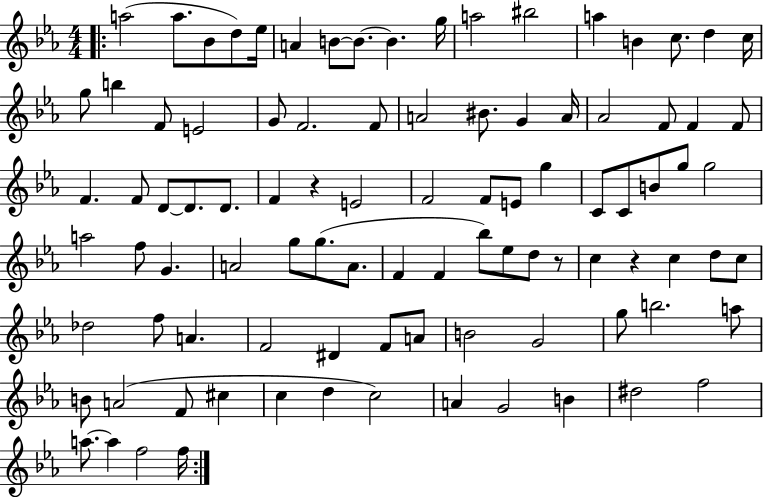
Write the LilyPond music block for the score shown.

{
  \clef treble
  \numericTimeSignature
  \time 4/4
  \key ees \major
  \repeat volta 2 { \bar ".|:" a''2( a''8. bes'8 d''8) ees''16 | a'4 b'8~ b'8.~ b'4. g''16 | a''2 bis''2 | a''4 b'4 c''8. d''4 c''16 | \break g''8 b''4 f'8 e'2 | g'8 f'2. f'8 | a'2 bis'8. g'4 a'16 | aes'2 f'8 f'4 f'8 | \break f'4. f'8 d'8~ d'8. d'8. | f'4 r4 e'2 | f'2 f'8 e'8 g''4 | c'8 c'8 b'8 g''8 g''2 | \break a''2 f''8 g'4. | a'2 g''8 g''8.( a'8. | f'4 f'4 bes''8) ees''8 d''8 r8 | c''4 r4 c''4 d''8 c''8 | \break des''2 f''8 a'4. | f'2 dis'4 f'8 a'8 | b'2 g'2 | g''8 b''2. a''8 | \break b'8 a'2( f'8 cis''4 | c''4 d''4 c''2) | a'4 g'2 b'4 | dis''2 f''2 | \break a''8.~ a''4 f''2 f''16 | }
}